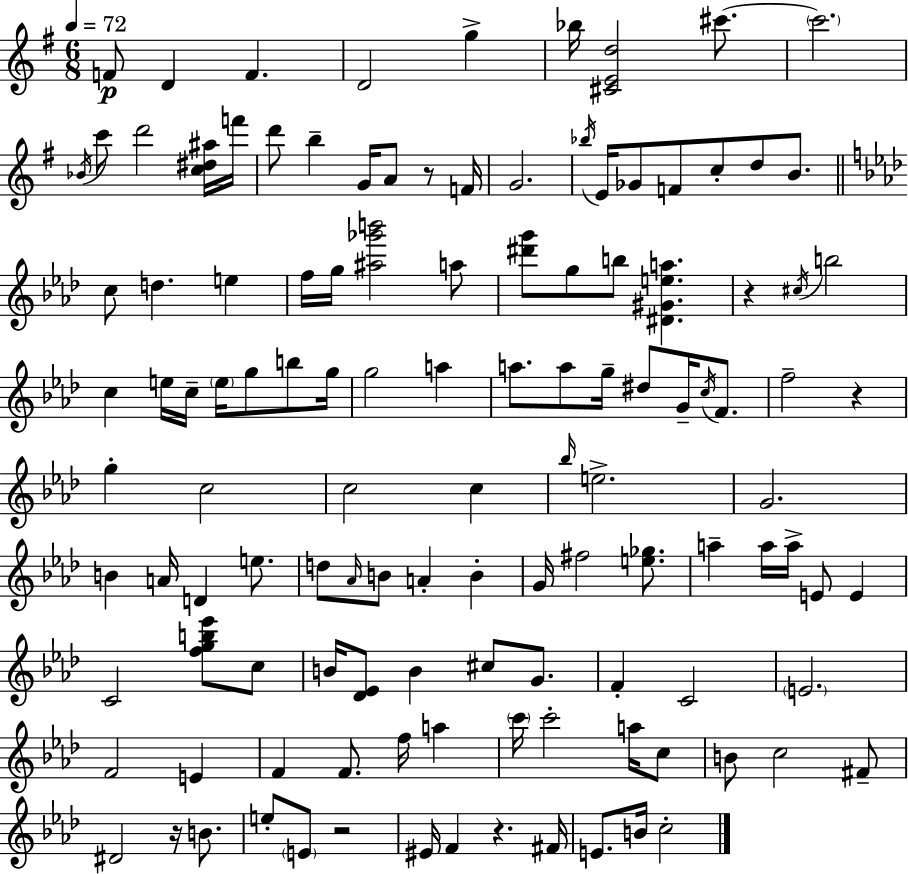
F4/e D4/q F4/q. D4/h G5/q Bb5/s [C#4,E4,D5]/h C#6/e. C#6/h. {Bb4/s} C6/e D6/h [C5,D#5,A#5]/s F6/s D6/e B5/q G4/s A4/e R/e F4/s G4/h. {Bb5/s} E4/s Gb4/e F4/e C5/e D5/e B4/e. C5/e D5/q. E5/q F5/s G5/s [A#5,Gb6,B6]/h A5/e [D#6,G6]/e G5/e B5/e [D#4,G#4,E5,A5]/q. R/q {C#5/s} B5/h C5/q E5/s C5/s E5/s G5/e B5/e G5/s G5/h A5/q A5/e. A5/e G5/s D#5/e G4/s {C5/s} F4/e. F5/h R/q G5/q C5/h C5/h C5/q {Bb5/s} E5/h. G4/h. B4/q A4/s D4/q E5/e. D5/e {Ab4/s} B4/e A4/q B4/q G4/s F#5/h [E5,Gb5]/e. A5/q A5/s A5/s E4/e E4/q C4/h [F5,G5,B5,Eb6]/e C5/e B4/s [Db4,Eb4]/e B4/q C#5/e G4/e. F4/q C4/h E4/h. F4/h E4/q F4/q F4/e. F5/s A5/q C6/s C6/h A5/s C5/e B4/e C5/h F#4/e D#4/h R/s B4/e. E5/e E4/e R/h E#4/s F4/q R/q. F#4/s E4/e. B4/s C5/h